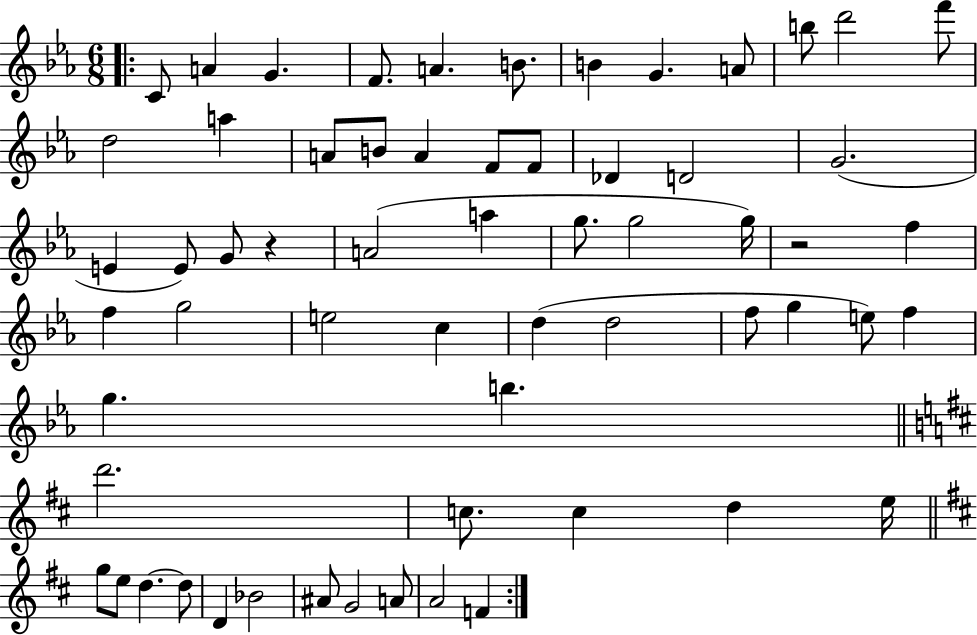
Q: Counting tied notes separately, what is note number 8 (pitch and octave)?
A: G4